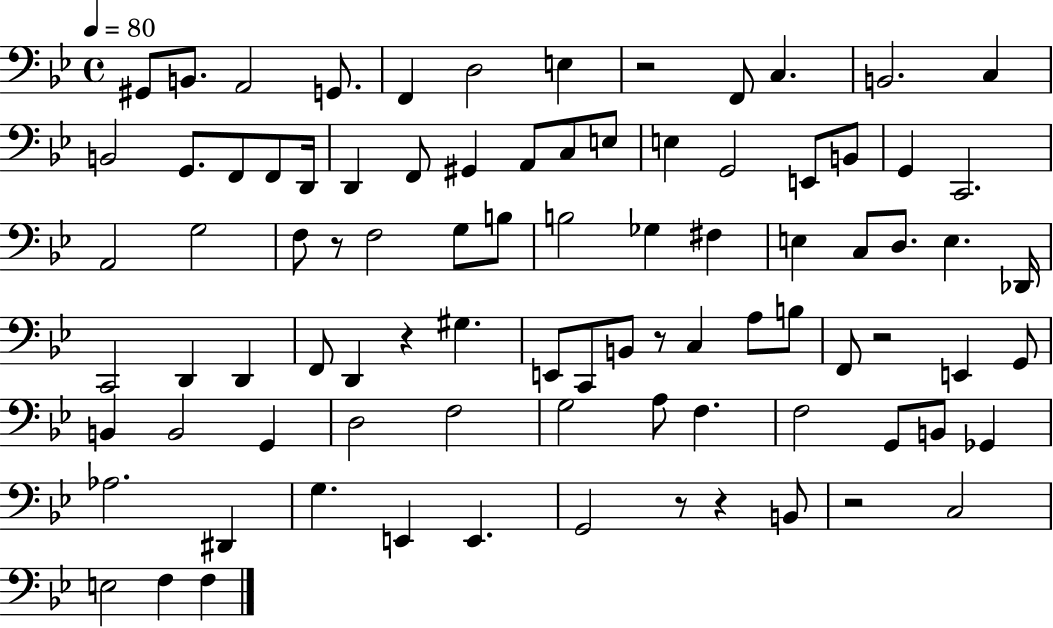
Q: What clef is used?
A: bass